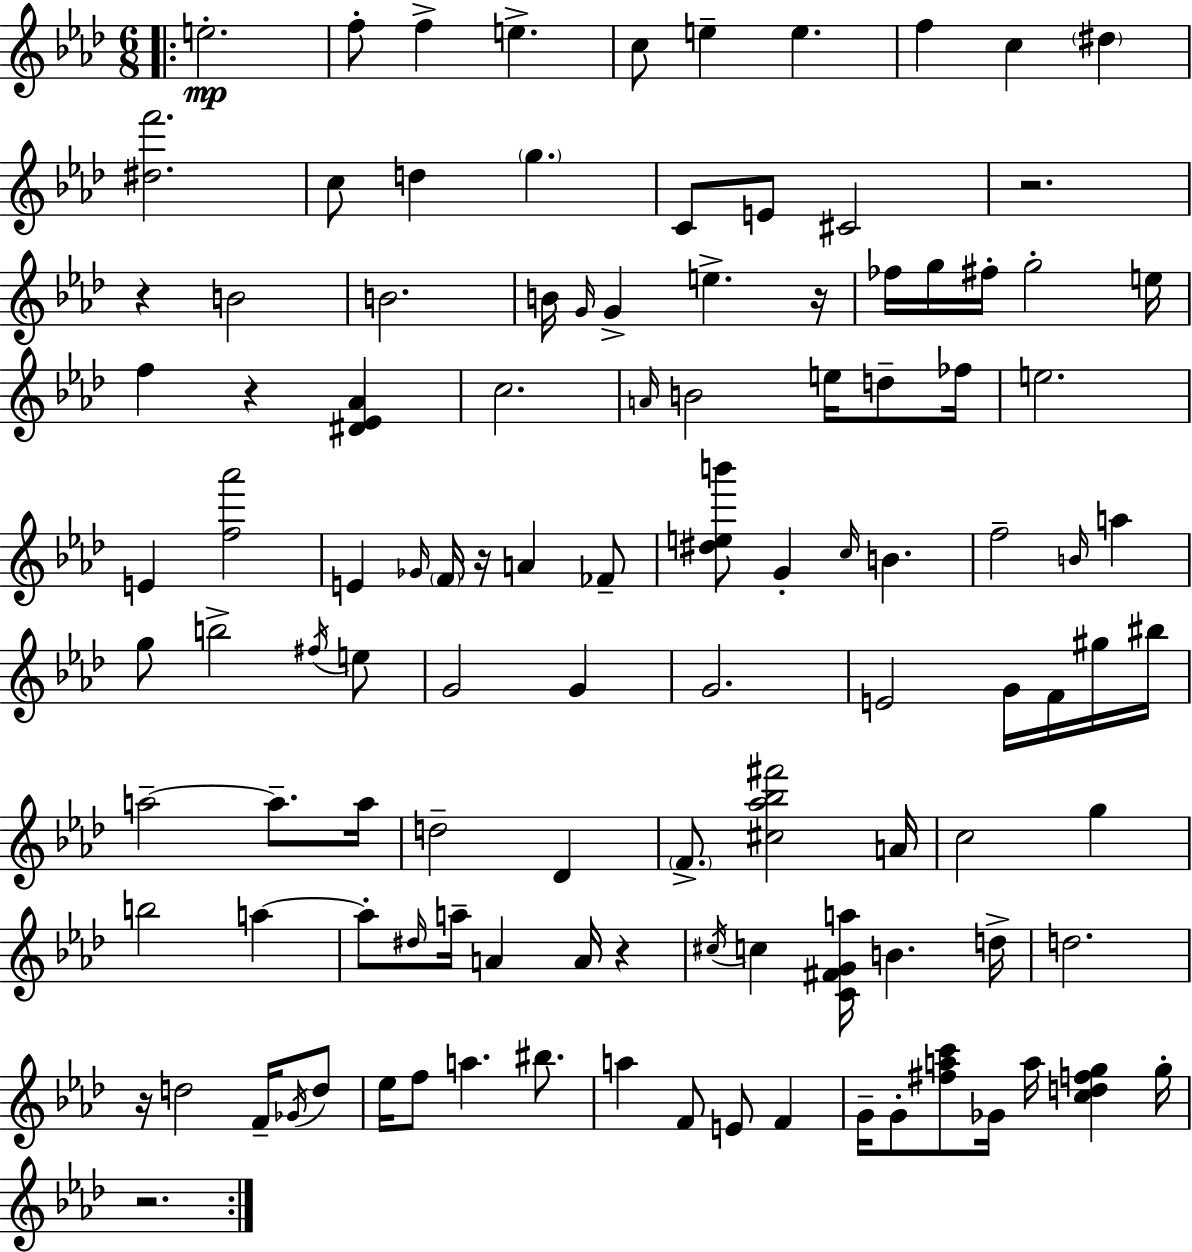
{
  \clef treble
  \numericTimeSignature
  \time 6/8
  \key aes \major
  \repeat volta 2 { \bar ".|:" e''2.-.\mp | f''8-. f''4-> e''4.-> | c''8 e''4-- e''4. | f''4 c''4 \parenthesize dis''4 | \break <dis'' f'''>2. | c''8 d''4 \parenthesize g''4. | c'8 e'8 cis'2 | r2. | \break r4 b'2 | b'2. | b'16 \grace { g'16 } g'4-> e''4.-> r16 | fes''16 g''16 fis''16-. g''2-. e''16 | \break f''4 r4 <dis' ees' aes'>4 | c''2. | \grace { a'16 } b'2 e''16 d''8-- fes''16 | e''2. | \break e'4 <f'' aes'''>2 | e'4 \grace { ges'16 } \parenthesize f'16 r16 a'4 fes'8-- | <dis'' e'' b'''>8 g'4-. \grace { c''16 } b'4. | f''2-- \grace { b'16 } a''4 | \break g''8 b''2-> \acciaccatura { fis''16 } e''8 | g'2 g'4 | g'2. | e'2 g'16 f'16 gis''16 bis''16 | \break a''2--~ a''8.-- a''16 | d''2-- des'4 | \parenthesize f'8.-> <cis'' aes'' bes'' fis'''>2 a'16 | c''2 g''4 | \break b''2 a''4~ | a''8-. \grace { dis''16 } a''16-- a'4 a'16 r4 | \acciaccatura { cis''16 } c''4 <c' fis' g' a''>16 b'4. d''16-> | d''2. | \break r16 d''2 f'16-- \acciaccatura { ges'16 } d''8 | ees''16 f''8 a''4. bis''8. | a''4 f'8 e'8 f'4 | g'16-- g'8-. <fis'' a'' c'''>8 ges'16 a''16 <c'' d'' f'' g''>4 g''16-. | \break r2. | }
}